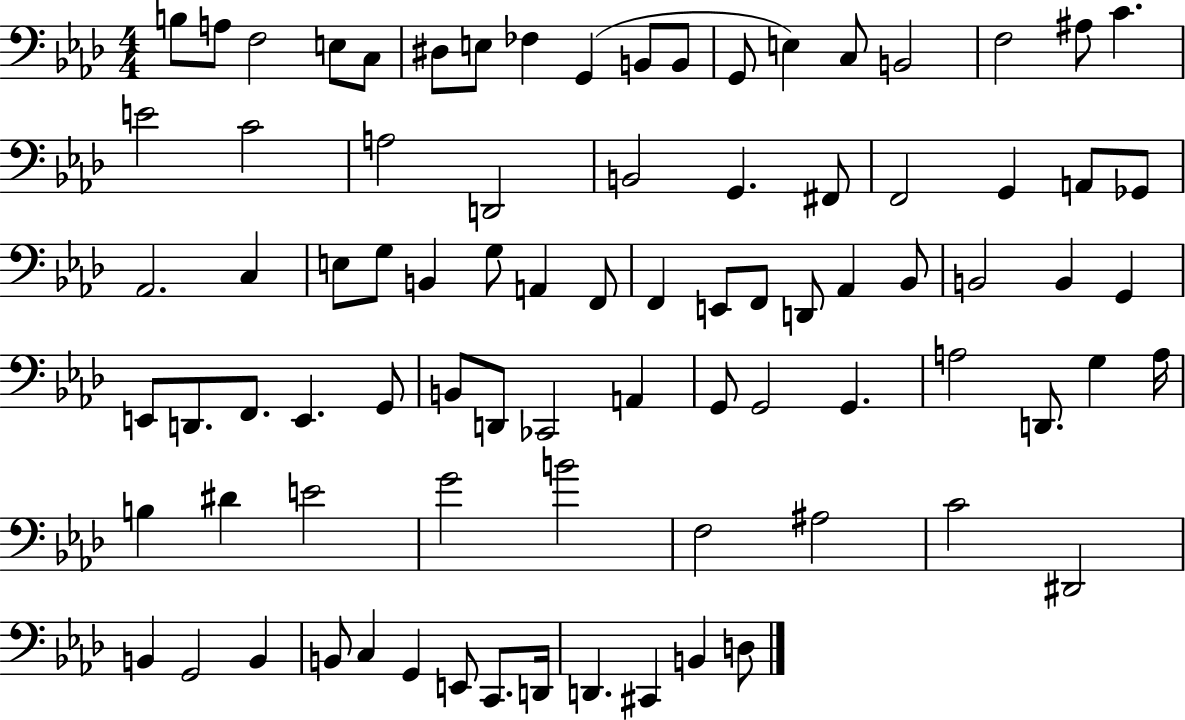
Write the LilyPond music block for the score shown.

{
  \clef bass
  \numericTimeSignature
  \time 4/4
  \key aes \major
  b8 a8 f2 e8 c8 | dis8 e8 fes4 g,4( b,8 b,8 | g,8 e4) c8 b,2 | f2 ais8 c'4. | \break e'2 c'2 | a2 d,2 | b,2 g,4. fis,8 | f,2 g,4 a,8 ges,8 | \break aes,2. c4 | e8 g8 b,4 g8 a,4 f,8 | f,4 e,8 f,8 d,8 aes,4 bes,8 | b,2 b,4 g,4 | \break e,8 d,8. f,8. e,4. g,8 | b,8 d,8 ces,2 a,4 | g,8 g,2 g,4. | a2 d,8. g4 a16 | \break b4 dis'4 e'2 | g'2 b'2 | f2 ais2 | c'2 dis,2 | \break b,4 g,2 b,4 | b,8 c4 g,4 e,8 c,8. d,16 | d,4. cis,4 b,4 d8 | \bar "|."
}